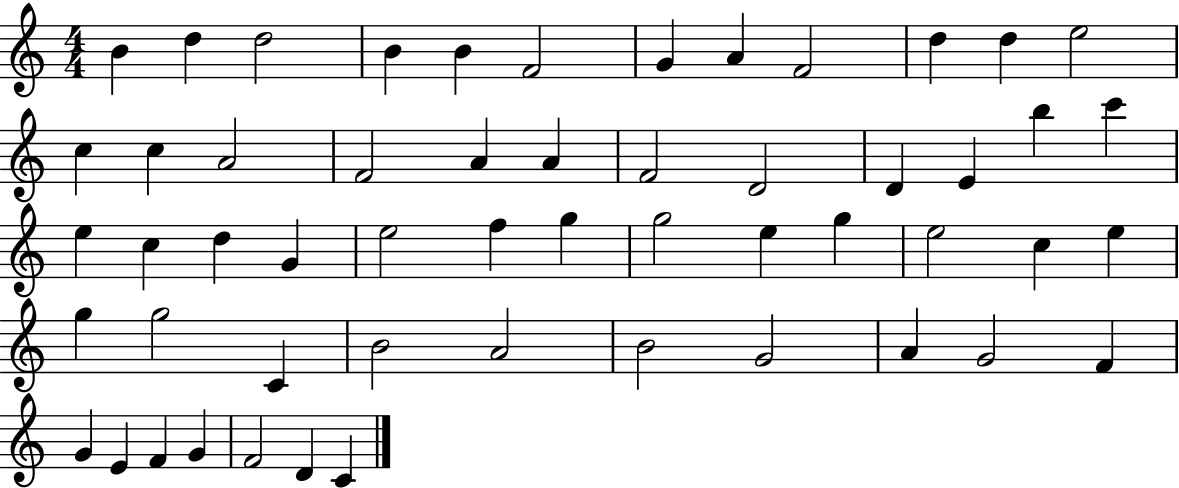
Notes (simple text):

B4/q D5/q D5/h B4/q B4/q F4/h G4/q A4/q F4/h D5/q D5/q E5/h C5/q C5/q A4/h F4/h A4/q A4/q F4/h D4/h D4/q E4/q B5/q C6/q E5/q C5/q D5/q G4/q E5/h F5/q G5/q G5/h E5/q G5/q E5/h C5/q E5/q G5/q G5/h C4/q B4/h A4/h B4/h G4/h A4/q G4/h F4/q G4/q E4/q F4/q G4/q F4/h D4/q C4/q